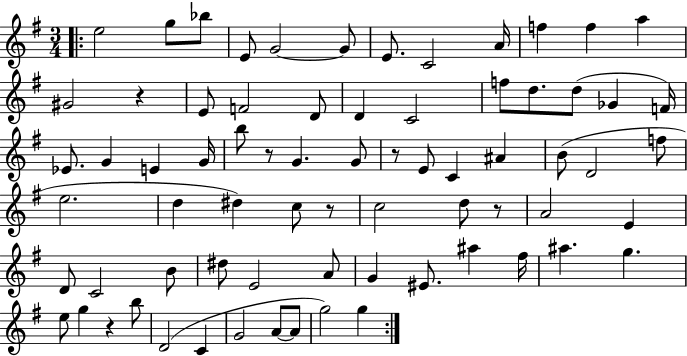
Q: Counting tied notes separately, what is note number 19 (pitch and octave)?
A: F5